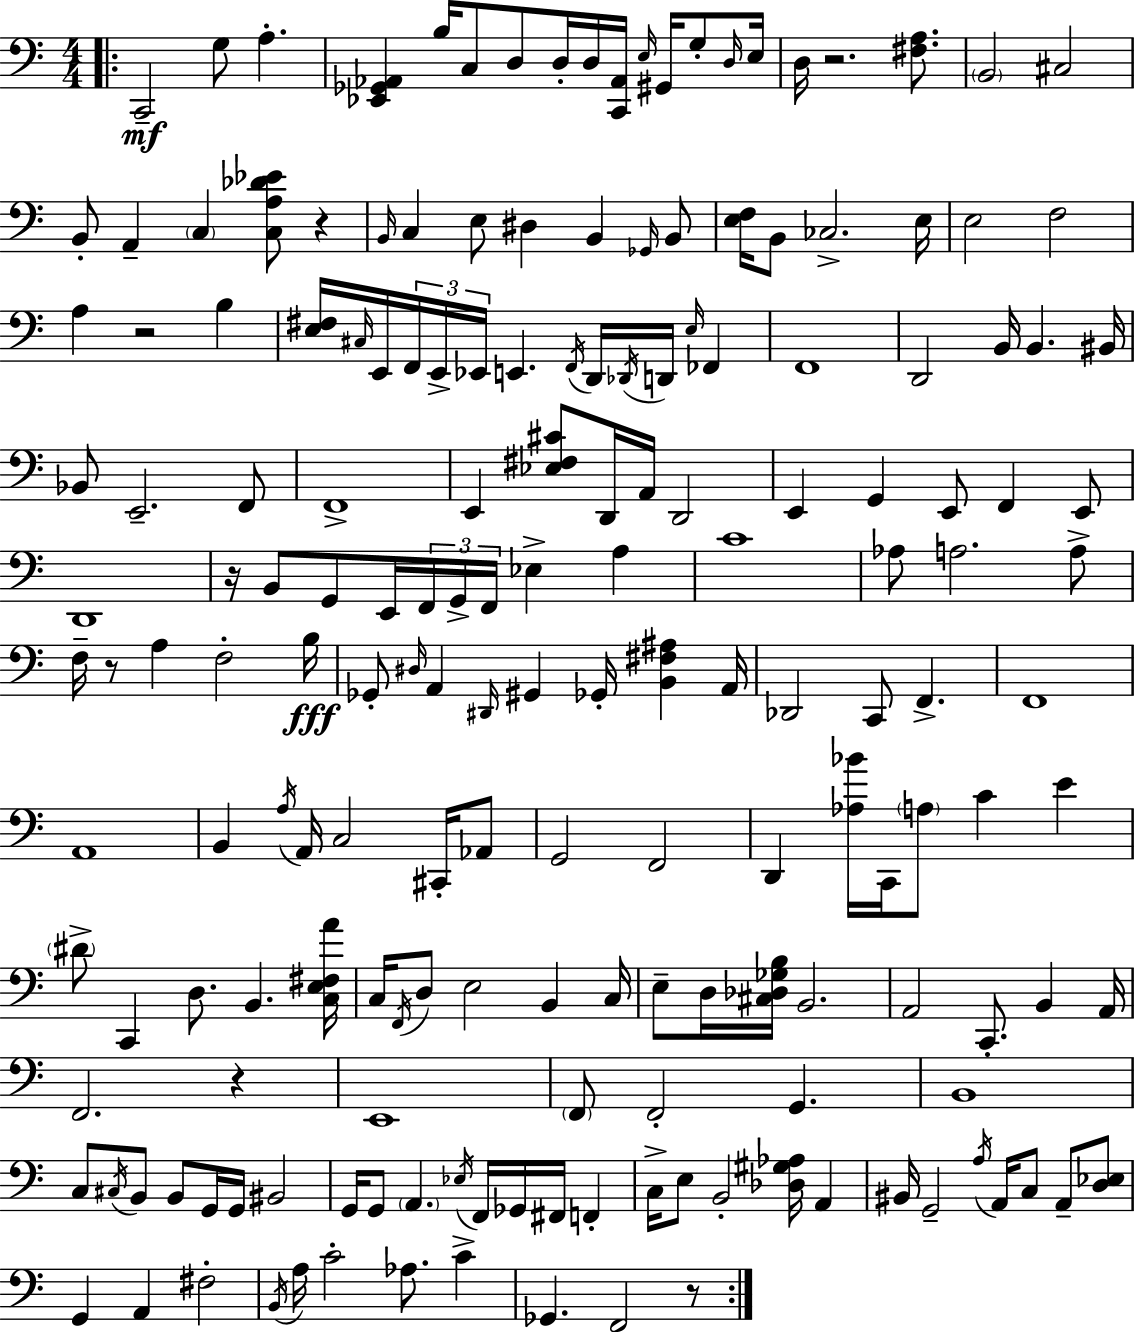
C2/h G3/e A3/q. [Eb2,Gb2,Ab2]/q B3/s C3/e D3/e D3/s D3/s [C2,Ab2]/s {E3/s} G#2/s G3/e {D3/s} E3/s D3/s R/h. [F#3,A3]/e. B2/h C#3/h B2/e A2/q C3/q [C3,A3,Db4,Eb4]/e R/q {B2/s} C3/q E3/e D#3/q B2/q {Gb2/s} B2/e [E3,F3]/s B2/e Cb3/h. E3/s E3/h F3/h A3/q R/h B3/q [E3,F#3]/s {C#3/s} E2/s 3(F2/s E2/s Eb2/s) E2/q. {F2/s} D2/s {Db2/s} D2/s {E3/s} Fb2/q F2/w D2/h B2/s B2/q. B#2/s Bb2/e E2/h. F2/e F2/w E2/q [Eb3,F#3,C#4]/e D2/s A2/s D2/h E2/q G2/q E2/e F2/q E2/e D2/w R/s B2/e G2/e E2/s 3(F2/s G2/s F2/s) Eb3/q A3/q C4/w Ab3/e A3/h. A3/e F3/s R/e A3/q F3/h B3/s Gb2/e {D#3/s} A2/q {D#2/s} G#2/q Gb2/s [B2,F#3,A#3]/q A2/s Db2/h C2/e F2/q. F2/w A2/w B2/q {A3/s} A2/s C3/h C#2/s Ab2/e G2/h F2/h D2/q [Ab3,Bb4]/s C2/s A3/e C4/q E4/q D#4/e C2/q D3/e. B2/q. [C3,E3,F#3,A4]/s C3/s {F2/s} D3/e E3/h B2/q C3/s E3/e D3/s [C#3,Db3,Gb3,B3]/s B2/h. A2/h C2/e. B2/q A2/s F2/h. R/q E2/w F2/e F2/h G2/q. B2/w C3/e {C#3/s} B2/e B2/e G2/s G2/s B#2/h G2/s G2/e A2/q. {Eb3/s} F2/s Gb2/s F#2/s F2/q C3/s E3/e B2/h [Db3,G#3,Ab3]/s A2/q B#2/s G2/h {A3/s} A2/s C3/e A2/e [D3,Eb3]/e G2/q A2/q F#3/h {B2/s} A3/s C4/h Ab3/e. C4/q Gb2/q. F2/h R/e